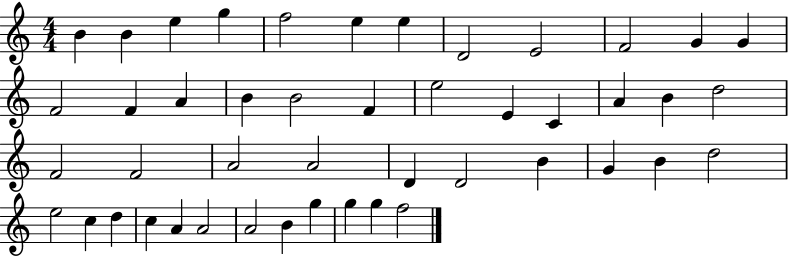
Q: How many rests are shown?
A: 0